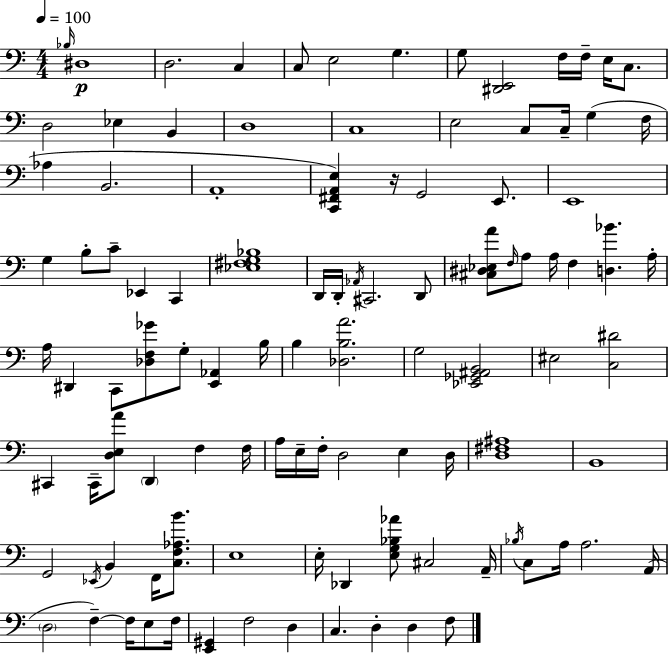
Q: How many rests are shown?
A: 1